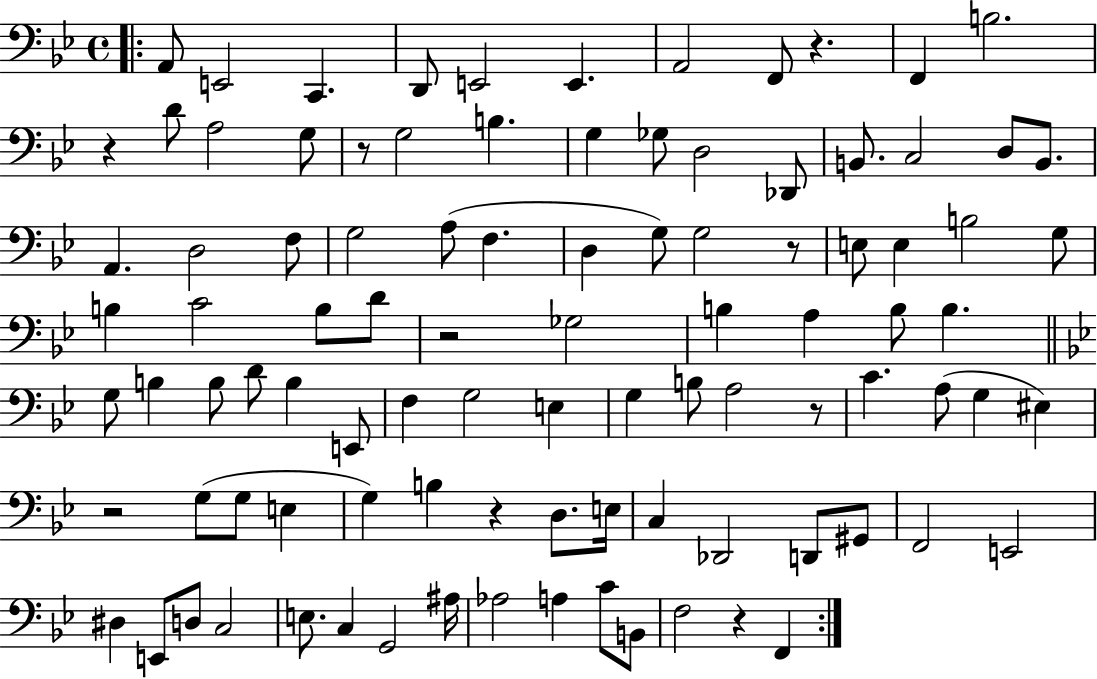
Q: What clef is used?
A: bass